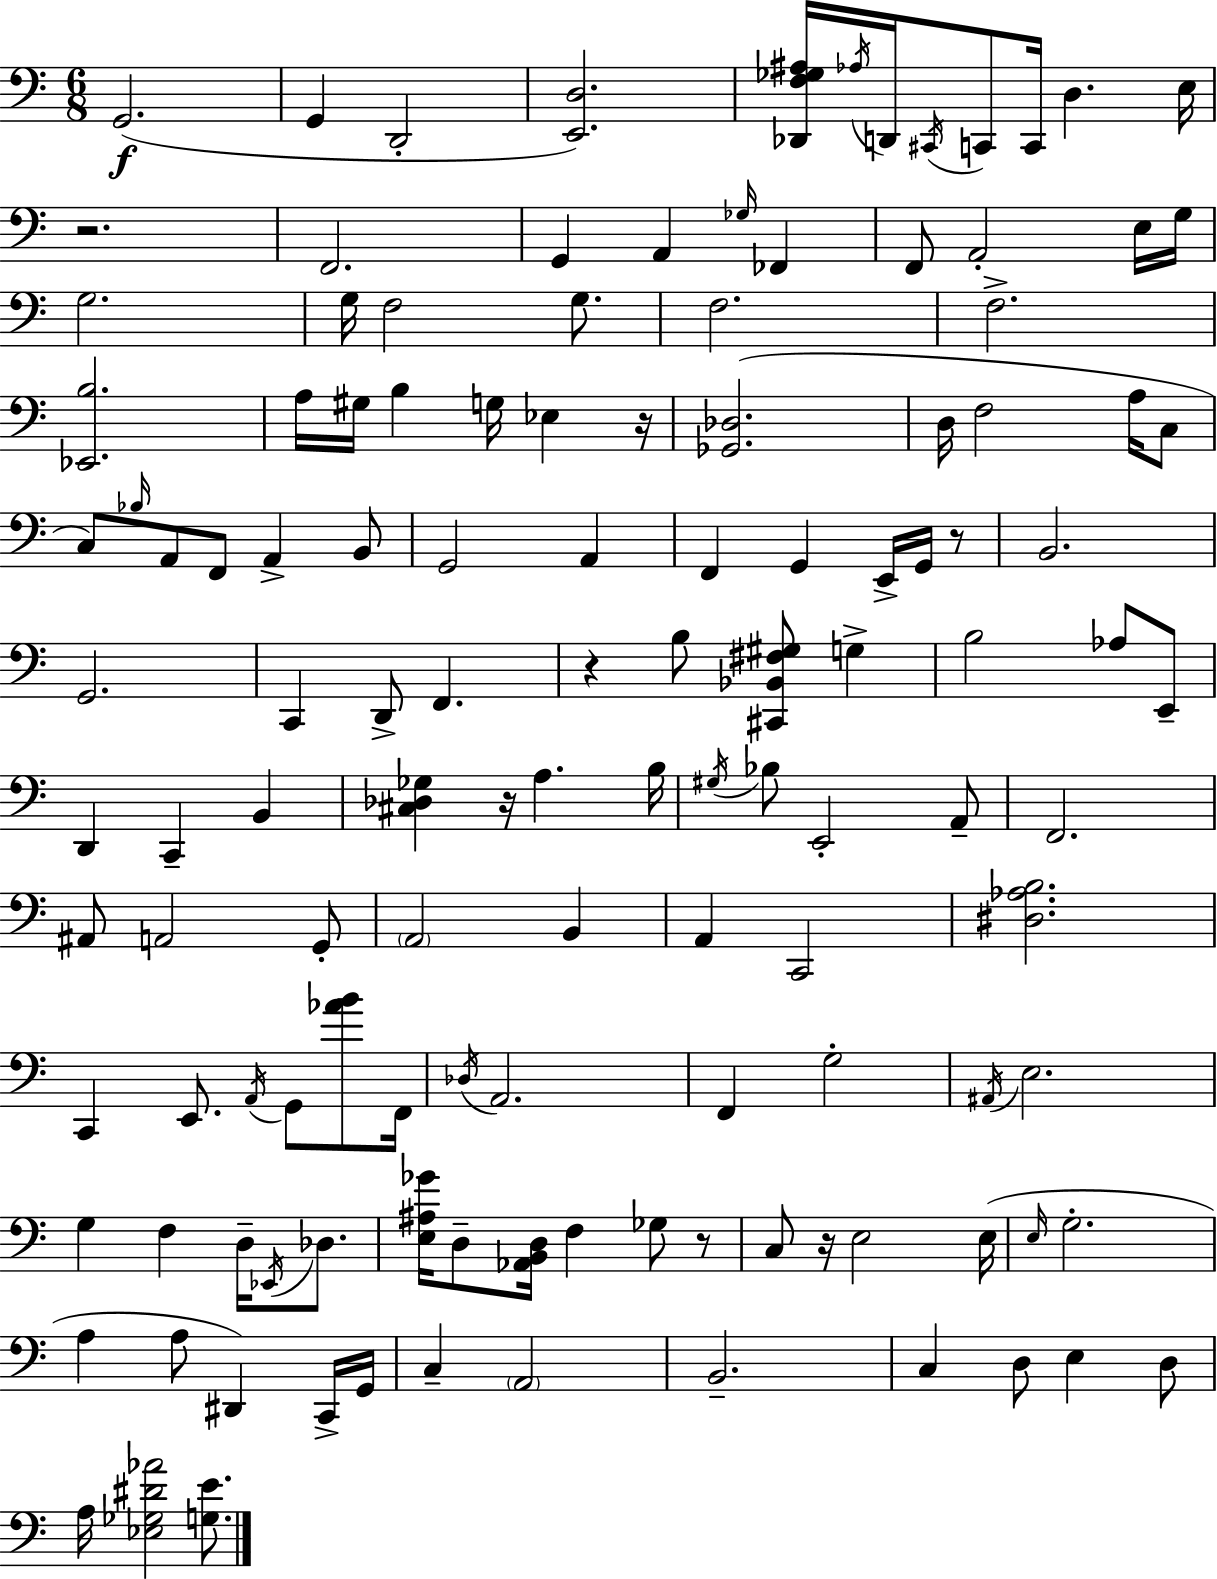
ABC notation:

X:1
T:
M:6/8
L:1/8
K:Am clef=bass
(!f!G,,6 | G,,2 .D,,4 | [E,,D,]6) | [_D,,F,_G,^A,]/2 {/_A,/2} =D,,/2 {/^C,,/2} =C,, =C,,/2 =D,3 E,/2 |
z6 | F,,6 | G,,2 A,,2 {_G,/2} _F,,2 | F,, .A,,4 E,/2 G,/2 |
G,6 | G,/2 F,4 G,3/2 | F,6 | !accent!F,6 |
[_E,,B,]6 | A,/2 ^G,/2 B,2 =G,/2 _E,2 z/2 | ([_G,,_D,]6 | D,/2 F,4 A,/2 C, |
C,) {_B,/2} A,, F,, !accent!A,,2 =B,, | G,,4 A,,2 | F,,2 G,,2 !accent!E,,/2 G,,/2 z | B,,6 |
G,,6 | C,,2 !accent!D,, F,,3 | z2 B, [^C,,_B,,^F,^G,] !accent!=G,2 | B,4 _A, !tenuto!E,, |
D,,2 !tenuto!C,,2 B,,2 | [^C,_D,_G,]2 z/2 A,3 B,/2 | {/^G,/2} _B, .E,,4 !tenuto!A,, | F,,6 |
^A,, =A,,4 .G,, | A,,4 B,,2 | A,,2 C,,4 | [^D,_A,B,]6 |
C,,2 E,,3/2 {/A,,/2} G,, [_AB] F,,/2 | {/_D,/2} A,,6 | F,,2 .G,4 | {/^A,,/2} E,6 |
G,2 F,2 !tenuto!D,/2 {/_E,,/2} _D,3/2 | [E,^A,_G]/2 !tenuto!D, [_A,,B,,D,]/2 F,2 _G, z | C, z/2 E,4 (E,/2 | {E,/2} .G,6 |
A,2 A, ^D,,2) !accent!C,,/2 G,,/2 | !tenuto!C,2 A,,4 | !tenuto!B,,6 | C,2 D, E,2 D, |
A,/2 [_E,_G,^D_A]4 [=G,=E]3/2 |]